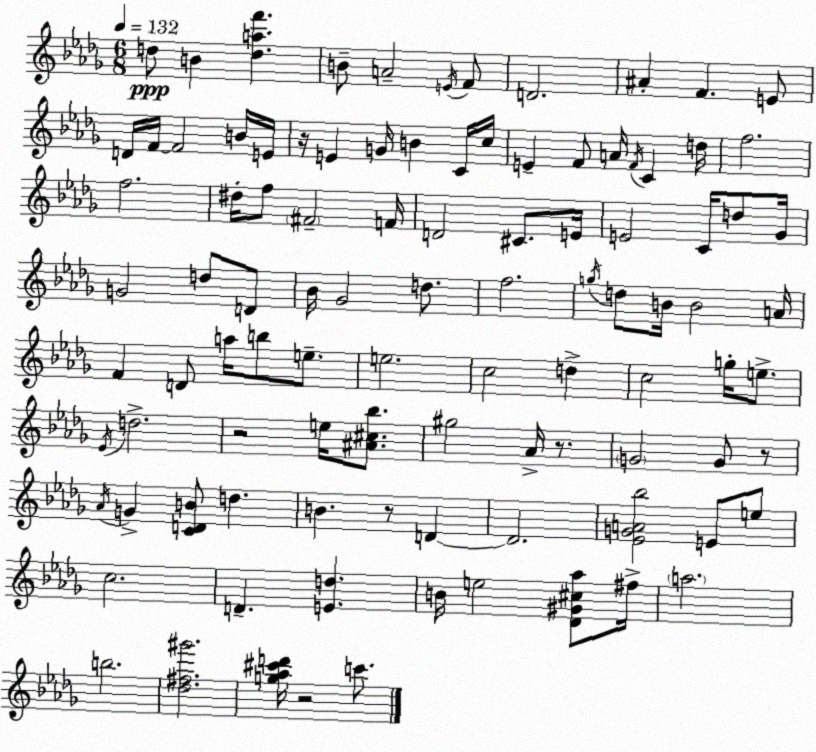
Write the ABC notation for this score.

X:1
T:
M:6/8
L:1/8
Q:1/4=132
K:Bbm
!ppp!=d =B2 [=d=af']3 | !tenuto!=B !tenuto!=A4 {/=E/2} F | =D6 | .^A2 F3 =E |
=D/2 F/2- F4 =B/2 =E/2 | z/2 =E2 =G/2 =B2 C/2 c/2 | !tenuto!=E2 F =A/2 {/F/2} C2 =d/2 | f6 |
f6 | .^d/2 f !tenuto!^F4 =F/2 | =D4 ^C3/2 =E/2 | =E4 C/2 =d G/2 |
=G4 =d =D | B/2 G4 =d3/2 | f6 | {/=g/2} =d =B/2 =B4 =A/2 |
F2 =D =a/2 =b !tenuto!=e3/2 | =e6 | c4 !accent!=d2 | c4 .=g/2 !accent!=e3/2 |
{/E/2} !accent!=d6 | z4 =e/2 [^A^cb]3/2 | ^g4 !accent!A/2 z3/2 | =G4 =G z |
{/A/2} !accent!=G2 [C=D=B] =d3 | =B3 z =D2- | =D6 | [E=G=Ab]4 =E =e |
c6 | !tenuto!=D3 [=E=d]3 | =B/2 =e4 [D^G^ca] !accent!^f/2 | =a6 |
=b6 | [d^f^g']6 | [=ga^c'=d']/2 z4 =c'3/2 |]